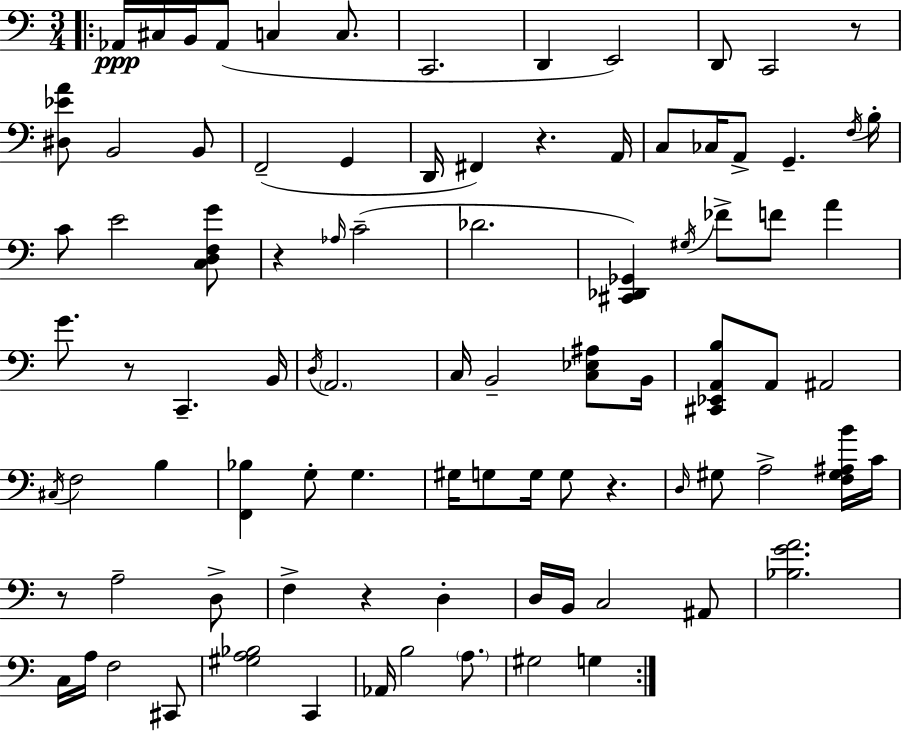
Ab2/s C#3/s B2/s Ab2/e C3/q C3/e. C2/h. D2/q E2/h D2/e C2/h R/e [D#3,Eb4,A4]/e B2/h B2/e F2/h G2/q D2/s F#2/q R/q. A2/s C3/e Cb3/s A2/e G2/q. {F3/s} B3/s C4/e E4/h [C3,D3,F3,G4]/e R/q {Ab3/s} C4/h Db4/h. [C#2,Db2,Gb2]/q {G#3/s} Fb4/e F4/e A4/q G4/e. R/e C2/q. B2/s {D3/s} A2/h. C3/s B2/h [C3,Eb3,A#3]/e B2/s [C#2,Eb2,A2,B3]/e A2/e A#2/h {C#3/s} F3/h B3/q [F2,Bb3]/q G3/e G3/q. G#3/s G3/e G3/s G3/e R/q. {D3/s} G#3/e A3/h [F3,G#3,A#3,B4]/s C4/s R/e A3/h D3/e F3/q R/q D3/q D3/s B2/s C3/h A#2/e [Bb3,G4,A4]/h. C3/s A3/s F3/h C#2/e [G#3,A3,Bb3]/h C2/q Ab2/s B3/h A3/e. G#3/h G3/q